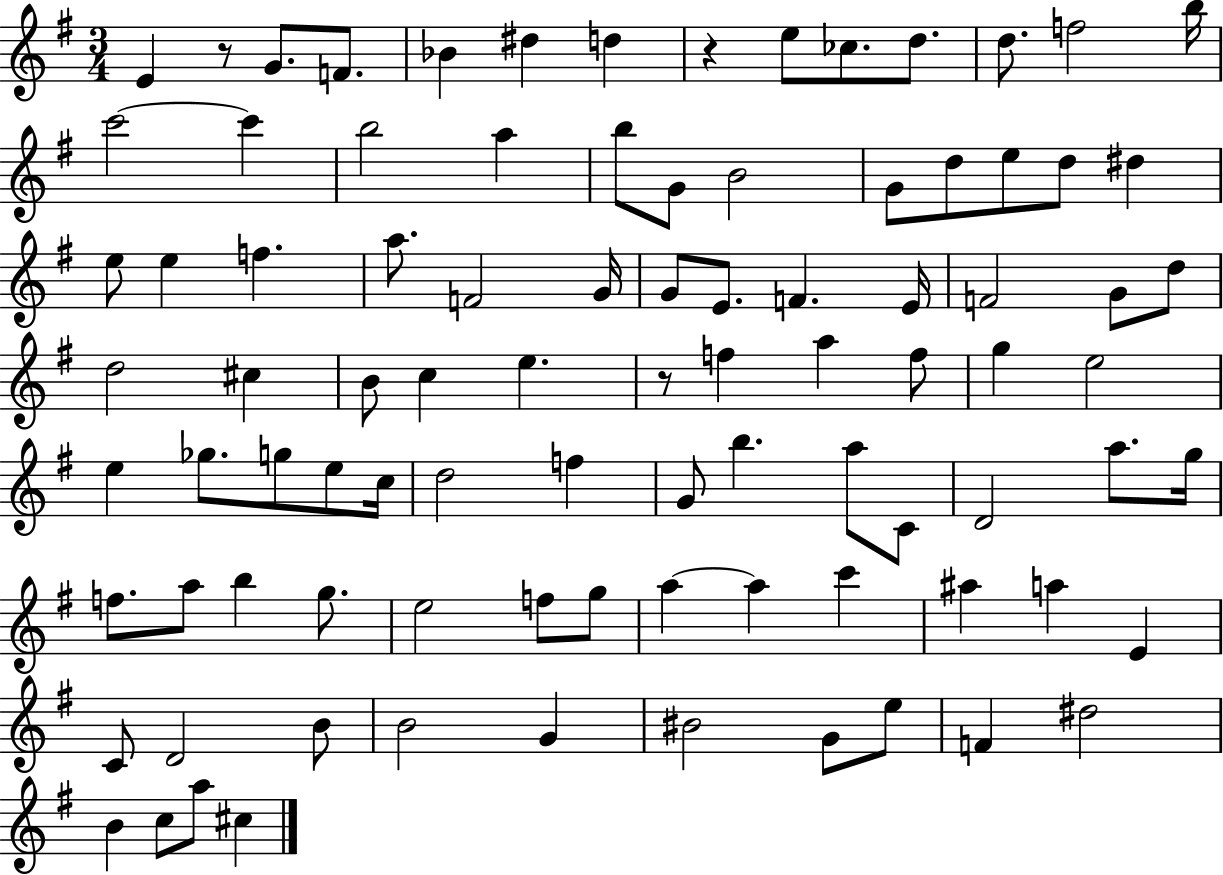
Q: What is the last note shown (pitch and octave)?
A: C#5